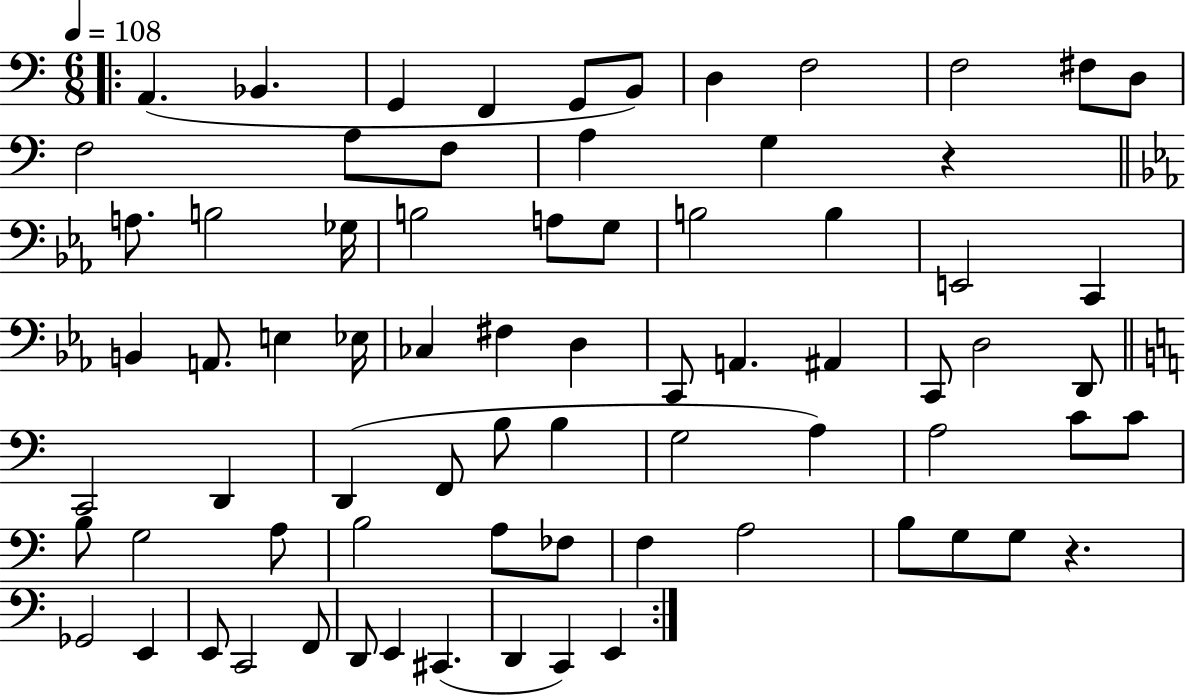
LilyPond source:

{
  \clef bass
  \numericTimeSignature
  \time 6/8
  \key c \major
  \tempo 4 = 108
  \repeat volta 2 { \bar ".|:" a,4.( bes,4. | g,4 f,4 g,8 b,8) | d4 f2 | f2 fis8 d8 | \break f2 a8 f8 | a4 g4 r4 | \bar "||" \break \key ees \major a8. b2 ges16 | b2 a8 g8 | b2 b4 | e,2 c,4 | \break b,4 a,8. e4 ees16 | ces4 fis4 d4 | c,8 a,4. ais,4 | c,8 d2 d,8 | \break \bar "||" \break \key c \major c,2 d,4 | d,4( f,8 b8 b4 | g2 a4) | a2 c'8 c'8 | \break b8 g2 a8 | b2 a8 fes8 | f4 a2 | b8 g8 g8 r4. | \break ges,2 e,4 | e,8 c,2 f,8 | d,8 e,4 cis,4.( | d,4 c,4) e,4 | \break }
}